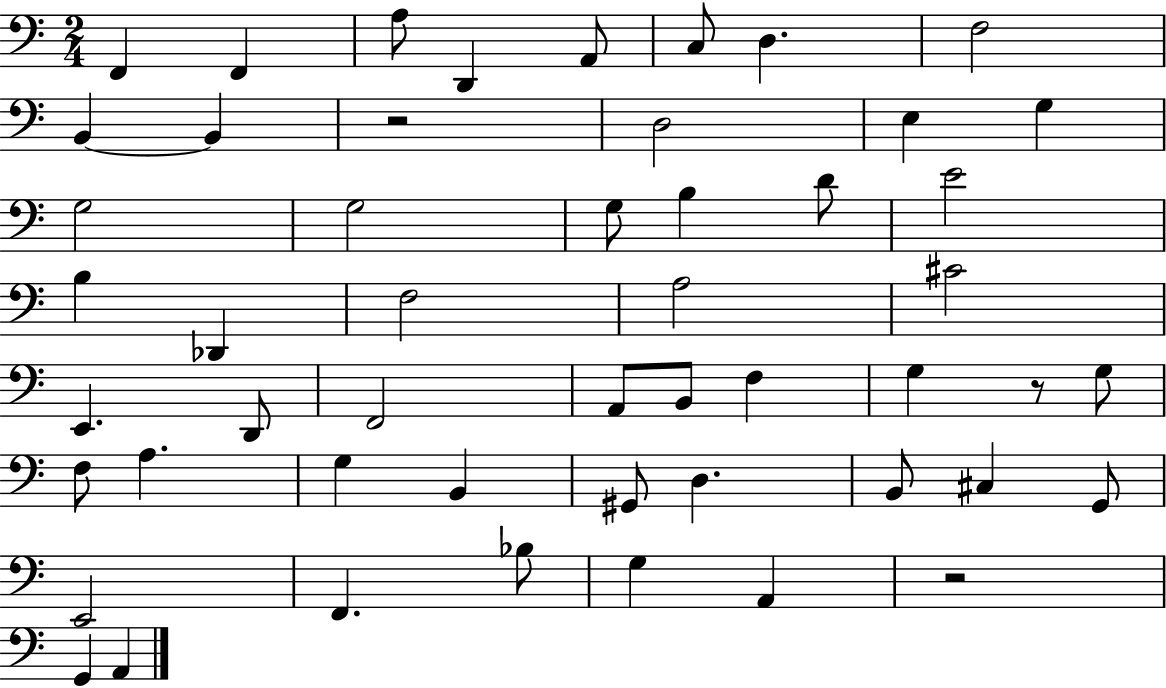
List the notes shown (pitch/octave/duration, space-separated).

F2/q F2/q A3/e D2/q A2/e C3/e D3/q. F3/h B2/q B2/q R/h D3/h E3/q G3/q G3/h G3/h G3/e B3/q D4/e E4/h B3/q Db2/q F3/h A3/h C#4/h E2/q. D2/e F2/h A2/e B2/e F3/q G3/q R/e G3/e F3/e A3/q. G3/q B2/q G#2/e D3/q. B2/e C#3/q G2/e E2/h F2/q. Bb3/e G3/q A2/q R/h G2/q A2/q